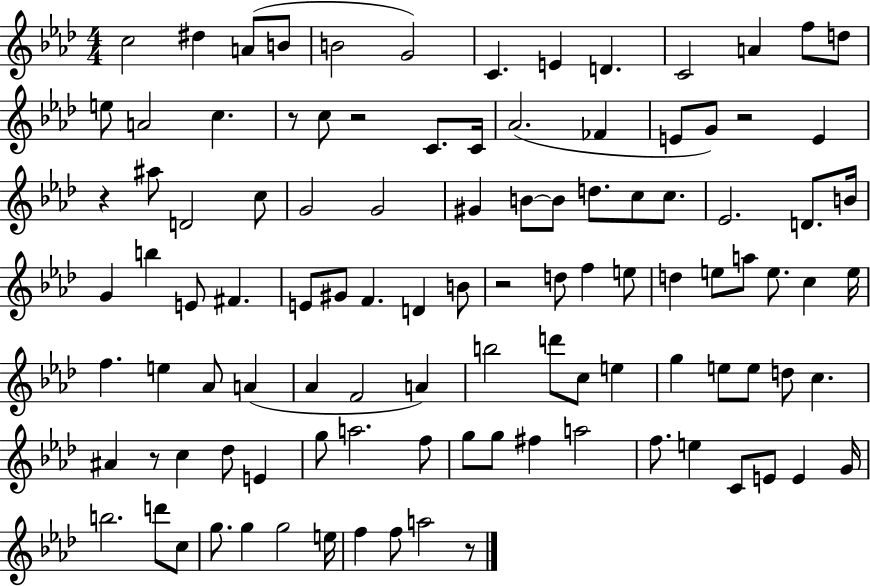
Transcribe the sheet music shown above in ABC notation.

X:1
T:
M:4/4
L:1/8
K:Ab
c4 ^d2 (=A =B | =B4 G4) | C3 =E2 =D3 | C4 =A2 f =d |
=e =A4 c3 | z c z4 C3/2 C/2 | (A6 _F2 | =E G) z4 =E2 |
z2 ^a =D4 c | G4 G4 | ^G2 =B- =B =d3/2 c c3/2 | E6 =D3/2 =B/2 |
G2 =b2 =E ^F3 | =E ^G F3 =D2 =B | z4 =d f2 =e | =d2 =e =a =e3/2 c2 =e/2 |
f3 =e2 A (=A2 | A2 F4 =A2) | =b4 =d' c =e2 | g2 =e =e =d c3 |
^A2 z c2 d =E2 | g =a6 f | g g ^f2 =a4 | f3/2 =e2 C =E =E2 G/2 |
=b6 =d' c | g3/2 g2 g4 =e/2 | f2 f =a4 z |]